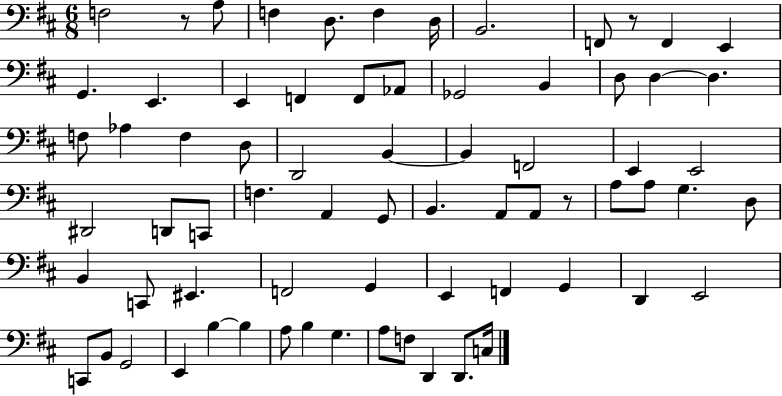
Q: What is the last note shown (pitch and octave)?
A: C3